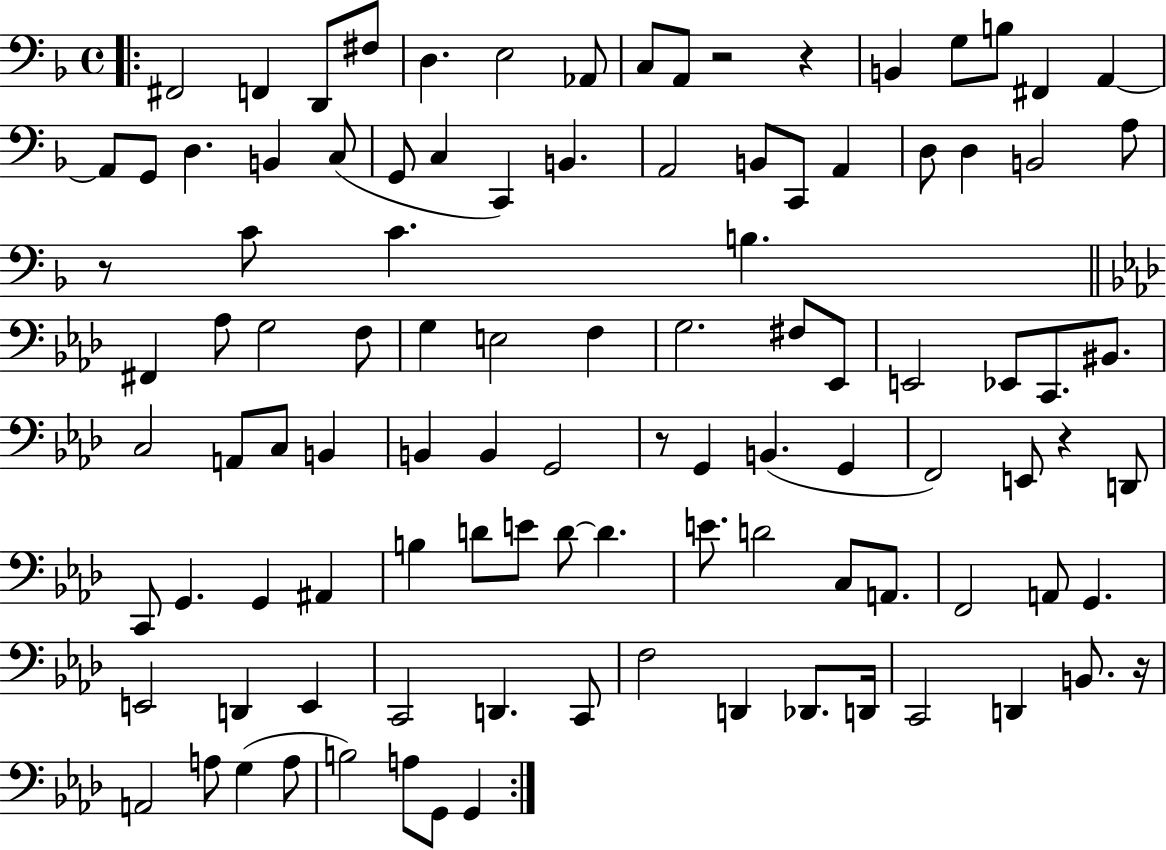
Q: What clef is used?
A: bass